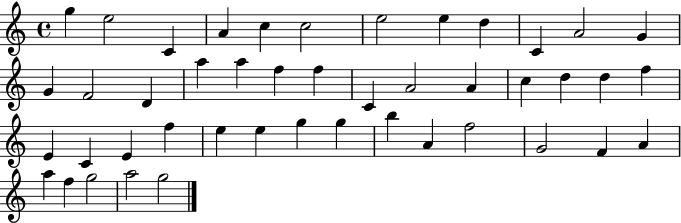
G5/q E5/h C4/q A4/q C5/q C5/h E5/h E5/q D5/q C4/q A4/h G4/q G4/q F4/h D4/q A5/q A5/q F5/q F5/q C4/q A4/h A4/q C5/q D5/q D5/q F5/q E4/q C4/q E4/q F5/q E5/q E5/q G5/q G5/q B5/q A4/q F5/h G4/h F4/q A4/q A5/q F5/q G5/h A5/h G5/h